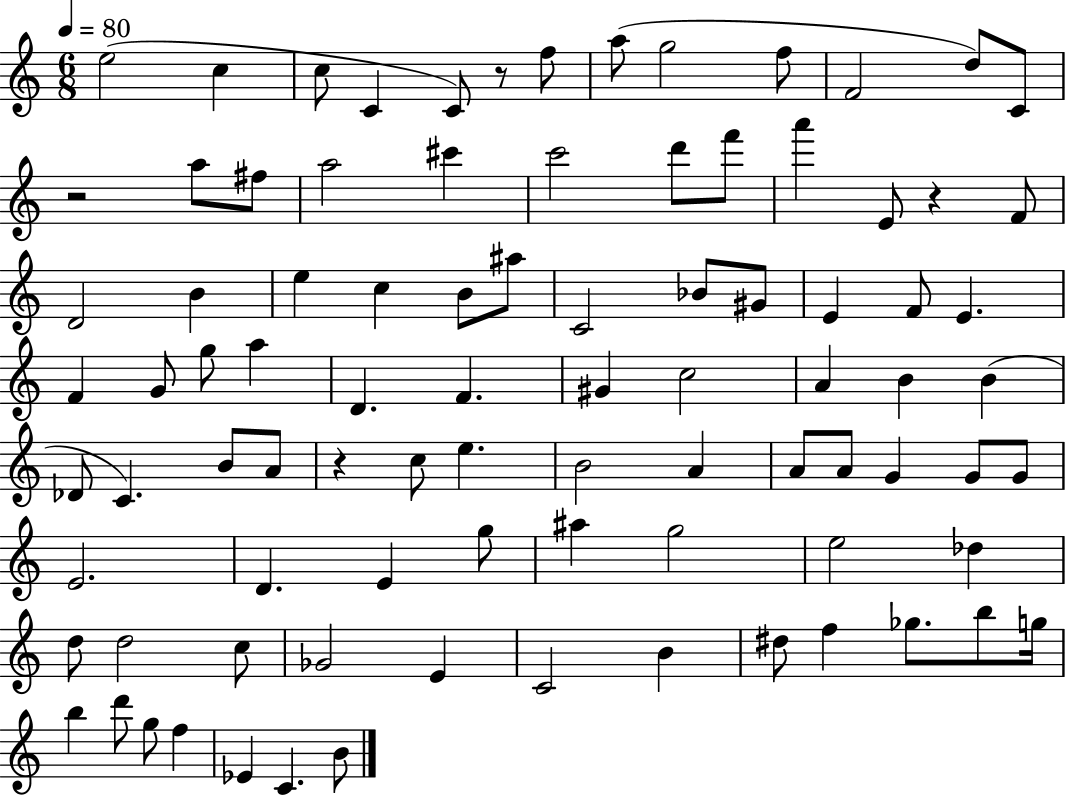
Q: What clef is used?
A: treble